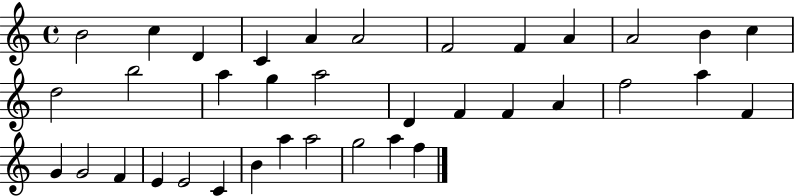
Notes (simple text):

B4/h C5/q D4/q C4/q A4/q A4/h F4/h F4/q A4/q A4/h B4/q C5/q D5/h B5/h A5/q G5/q A5/h D4/q F4/q F4/q A4/q F5/h A5/q F4/q G4/q G4/h F4/q E4/q E4/h C4/q B4/q A5/q A5/h G5/h A5/q F5/q